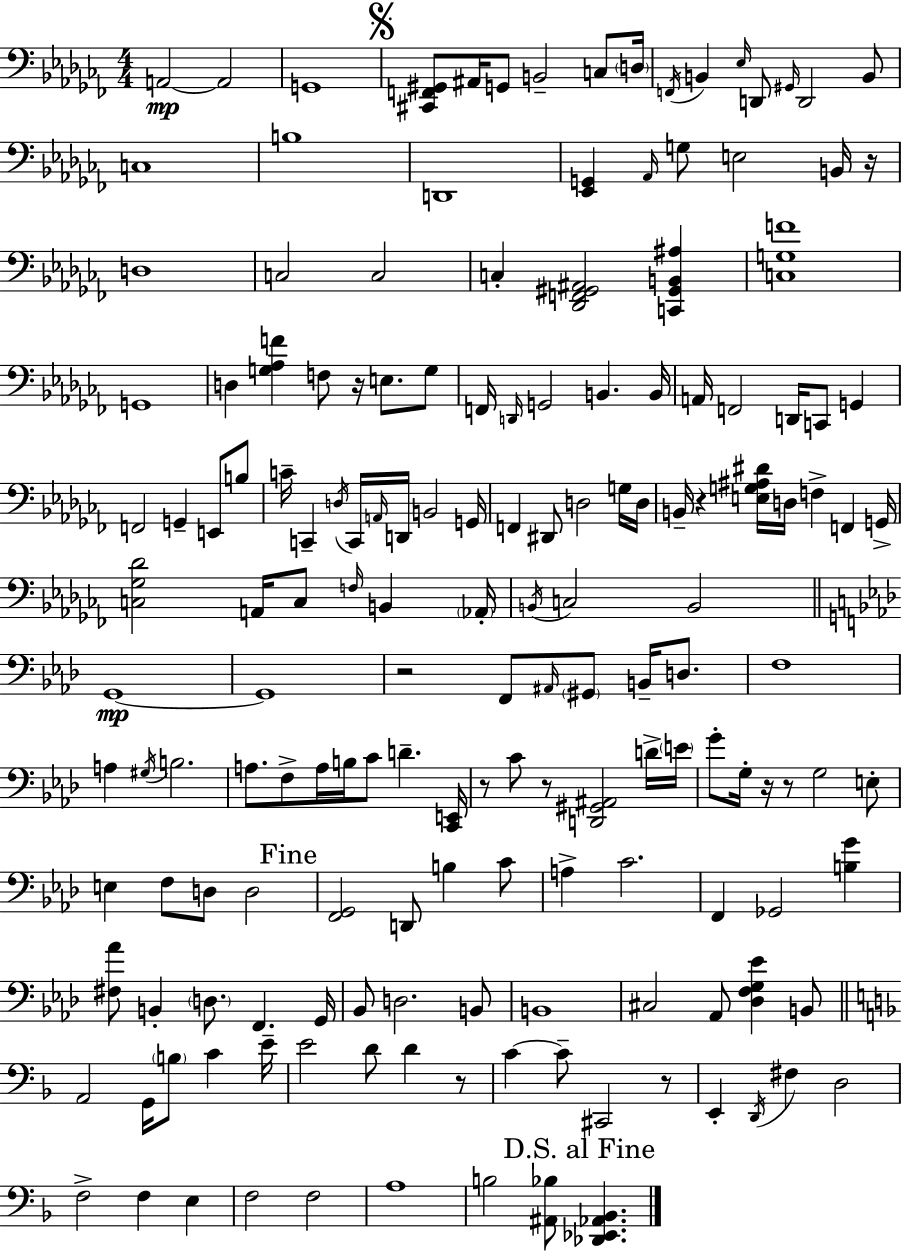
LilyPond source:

{
  \clef bass
  \numericTimeSignature
  \time 4/4
  \key aes \minor
  a,2~\mp a,2 | g,1 | \mark \markup { \musicglyph "scripts.segno" } <cis, f, gis,>8 ais,16 g,8 b,2-- c8 \parenthesize d16 | \acciaccatura { f,16 } b,4 \grace { ees16 } d,8 \grace { gis,16 } d,2 b,8 | \break c1 | b1 | d,1 | <ees, g,>4 \grace { aes,16 } g8 e2 b,16 r16 | \break d1 | c2 c2 | c4-. <des, f, gis, ais,>2 <c, gis, b, ais>4 | <c g f'>1 | \break g,1 | d4 <g aes f'>4 f8 r16 e8. g8 | f,16 \grace { d,16 } g,2 b,4. b,16 | a,16 f,2 d,16 c,8 g,4 | \break f,2 g,4-- e,8 b8 | c'16-- c,4-- \acciaccatura { d16 } c,16 \grace { a,16 } d,16 b,2 g,16 | f,4 dis,8 d2 g16 d16 | b,16-- r4 <e g ais dis'>16 d16 f4-> f,4 g,16-> | \break <c ges des'>2 a,16 c8 \grace { f16 } b,4 \parenthesize aes,16-. | \acciaccatura { b,16 } c2 b,2 | \bar "||" \break \key aes \major g,1~\mp | g,1 | r2 f,8 \grace { ais,16 } \parenthesize gis,8 b,16-- d8. | f1 | \break a4 \acciaccatura { gis16 } b2. | a8. f8-> a16 b16 c'8 d'4.-- <c, e,>16 | r8 c'8 r8 <d, gis, ais,>2 d'16-> \parenthesize e'16 | g'8-. g16-. r16 r8 g2 e8-. | \break e4 f8 d8 d2 | \once \override Score.RehearsalMark.break-visibility = #begin-of-line-invisible \once \override Score.RehearsalMark.self-alignment-X = #RIGHT \mark "Fine" <f, g,>2 d,8 b4 c'8 | a4-> c'2. | f,4 ges,2 <b g'>4 | \break <fis aes'>8 b,4-. \parenthesize d8. f,4. g,16 | bes,8 d2. b,8 | b,1 | cis2 aes,8 <des f g ees'>4 b,8 | \break \bar "||" \break \key d \minor a,2 g,16 \parenthesize b8 c'4 e'16-- | e'2 d'8 d'4 r8 | c'4~ c'8-- cis,2 r8 | e,4-. \acciaccatura { d,16 } fis4 d2 | \break f2-> f4 e4 | f2 f2 | a1 | b2 <ais, bes>8 <des, ees, aes, bes,>4. | \break \once \override Score.RehearsalMark.break-visibility = #begin-of-line-invisible \once \override Score.RehearsalMark.self-alignment-X = #RIGHT \mark "D.S. al Fine" \bar "|."
}